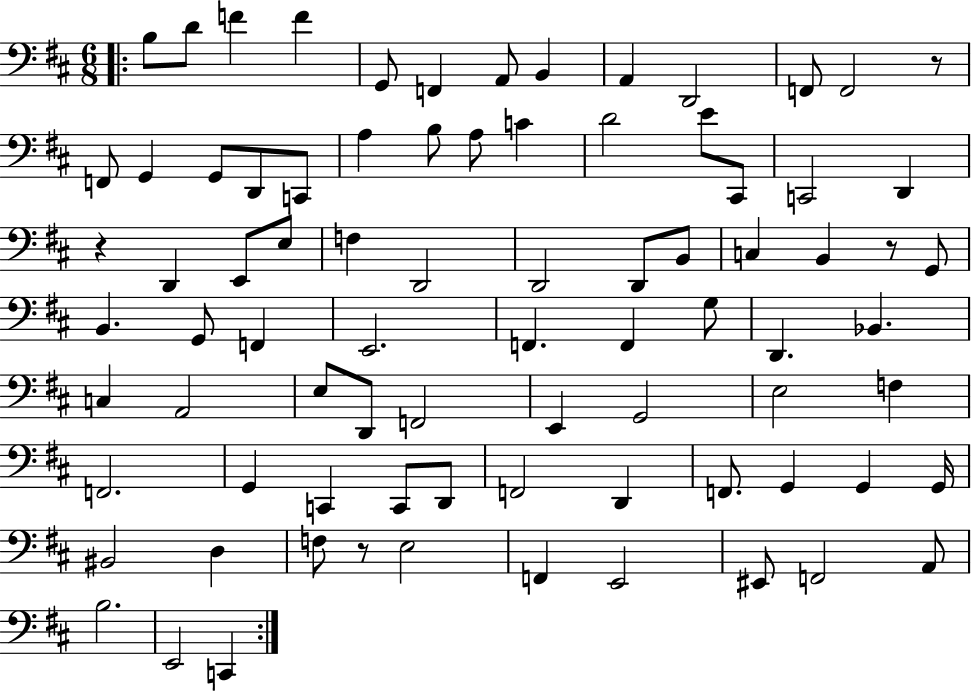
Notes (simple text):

B3/e D4/e F4/q F4/q G2/e F2/q A2/e B2/q A2/q D2/h F2/e F2/h R/e F2/e G2/q G2/e D2/e C2/e A3/q B3/e A3/e C4/q D4/h E4/e C#2/e C2/h D2/q R/q D2/q E2/e E3/e F3/q D2/h D2/h D2/e B2/e C3/q B2/q R/e G2/e B2/q. G2/e F2/q E2/h. F2/q. F2/q G3/e D2/q. Bb2/q. C3/q A2/h E3/e D2/e F2/h E2/q G2/h E3/h F3/q F2/h. G2/q C2/q C2/e D2/e F2/h D2/q F2/e. G2/q G2/q G2/s B#2/h D3/q F3/e R/e E3/h F2/q E2/h E#2/e F2/h A2/e B3/h. E2/h C2/q